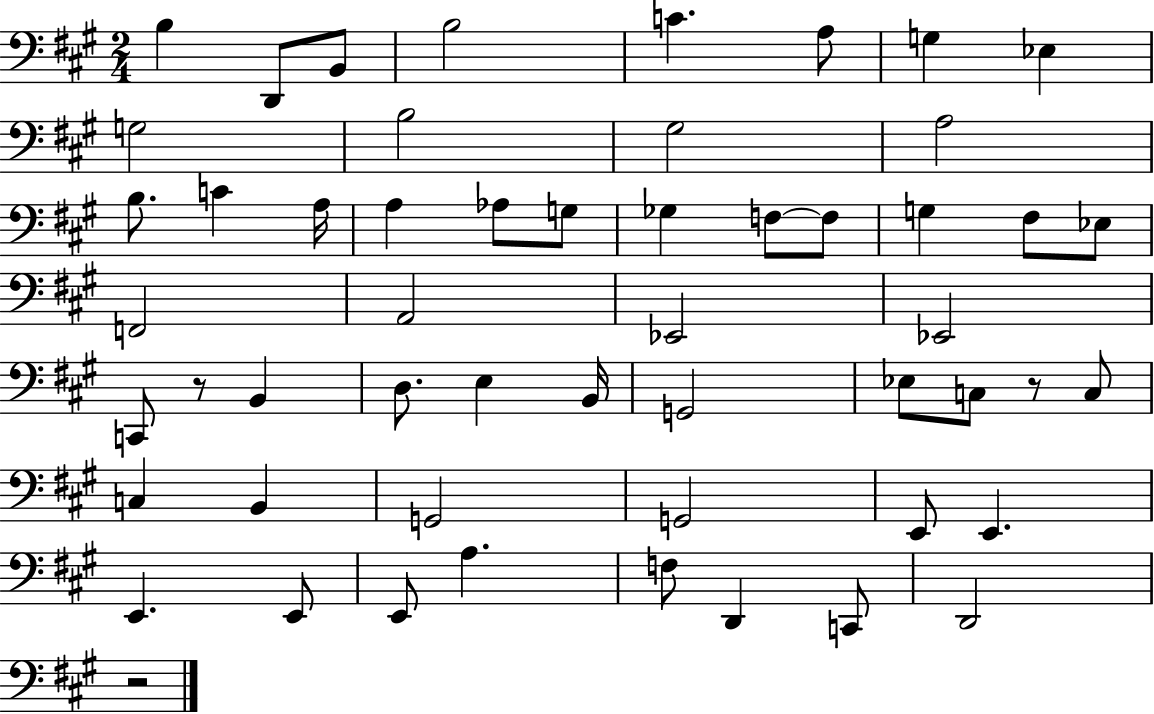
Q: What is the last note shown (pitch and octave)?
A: D2